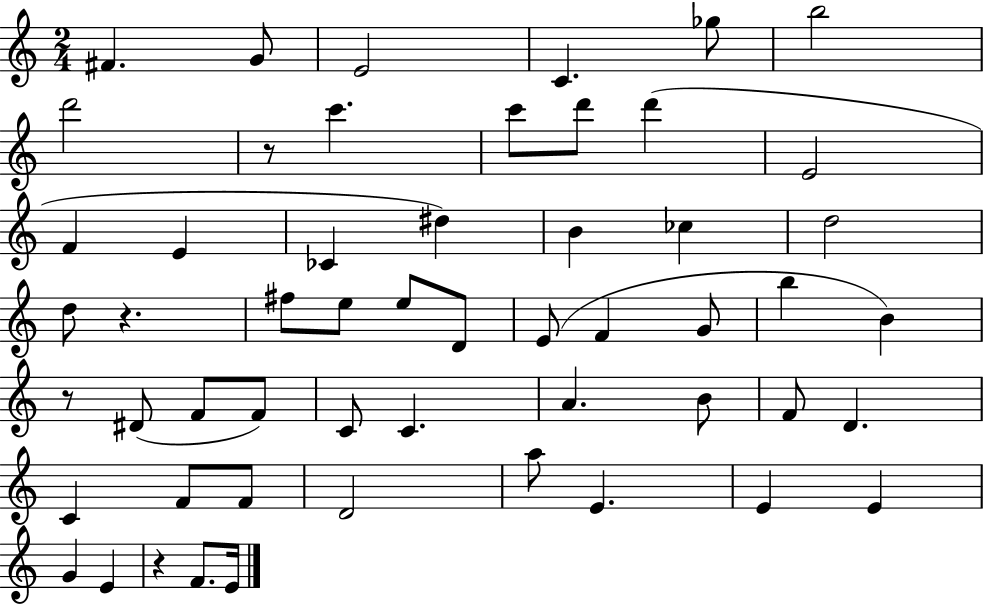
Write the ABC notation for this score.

X:1
T:
M:2/4
L:1/8
K:C
^F3 G | E4 | C3 _g | b4 |
d'4 | z c'3 | c' d' (d'2 | E4 |
F2 E2 | _C2 ^d2) | B2 _c2 | d4 |
d z3 | ^f e e D | (E F2 G | b2 B2) |
z (^D F F) | C C3 | A3 B | F D3 |
C2 F F | D4 | a E3 | E2 E2 |
G2 E2 | z2 F3/2 E/2 |]